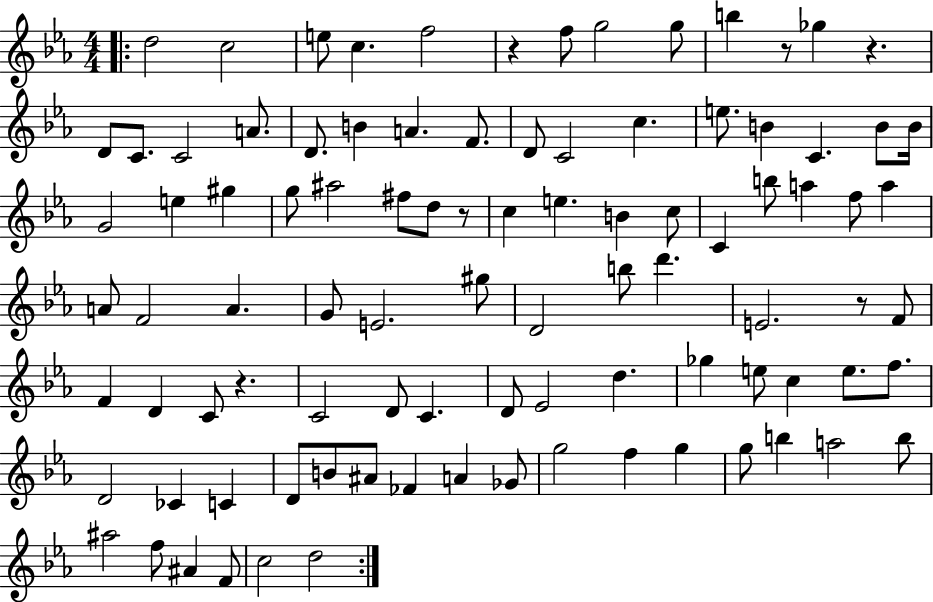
{
  \clef treble
  \numericTimeSignature
  \time 4/4
  \key ees \major
  \repeat volta 2 { \bar ".|:" d''2 c''2 | e''8 c''4. f''2 | r4 f''8 g''2 g''8 | b''4 r8 ges''4 r4. | \break d'8 c'8. c'2 a'8. | d'8. b'4 a'4. f'8. | d'8 c'2 c''4. | e''8. b'4 c'4. b'8 b'16 | \break g'2 e''4 gis''4 | g''8 ais''2 fis''8 d''8 r8 | c''4 e''4. b'4 c''8 | c'4 b''8 a''4 f''8 a''4 | \break a'8 f'2 a'4. | g'8 e'2. gis''8 | d'2 b''8 d'''4. | e'2. r8 f'8 | \break f'4 d'4 c'8 r4. | c'2 d'8 c'4. | d'8 ees'2 d''4. | ges''4 e''8 c''4 e''8. f''8. | \break d'2 ces'4 c'4 | d'8 b'8 ais'8 fes'4 a'4 ges'8 | g''2 f''4 g''4 | g''8 b''4 a''2 b''8 | \break ais''2 f''8 ais'4 f'8 | c''2 d''2 | }
}